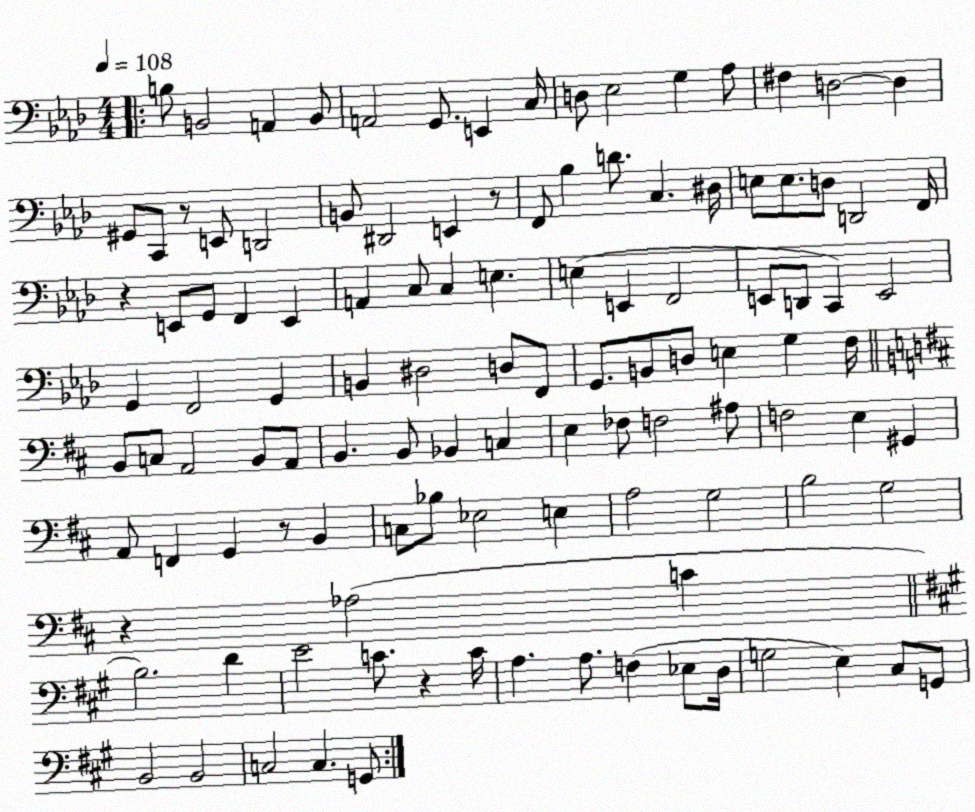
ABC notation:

X:1
T:
M:4/4
L:1/8
Q:1/4=108
K:Ab clef=bass
|: =B, =B,,4 =A,,2 =B,, | =A,,4 G,,3/2 =E,,2 C,/2 | =D, E,4 G,2 A, | ^F,2 =D,4- =D,2 |
^G,, C,, z =E,, =D,,4 | =B,, ^D,,4 =E,,2 z | F,, B,2 =D3/2 C,3 ^D,/2 | =E, =E,3/2 =D, =D,,4 F,,/2 |
z2 =E,, G,, F,,2 =E,,2 | =A,,2 C, C,2 =E,3 | (=E,2 =E,,2 F,,4 | =E,, =D,, C,,2) =E,,4 |
G,,2 F,,4 G,,2 | =B,,2 ^D,4 =D, F,, | G,,3/2 =B,, =D, =E,2 G,2 F,/2 ||
K:D clef=bass
B,, =C, A,,4 B,, A,, | B,,3 B,, _B,,2 =C,2 | E,2 _F, =F,4 ^A, | =F,4 E,2 ^G,,2 |
A,, =F,,2 G,,2 z B,,2 | =C, _B, _E,4 =E,2 | A,4 G,4 | B,4 G,4 |
z2 (_A,4 =C2 ||
K:A clef=bass
B,6) D2 | E4 =C3/2 z2 =C/2 | A,3 A,3/2 (=F,2 _E, D,/2 | =G,4 E,2) C, =G,, |
B,,4 B,,4 | =C,4 =C,3 =G,, :|